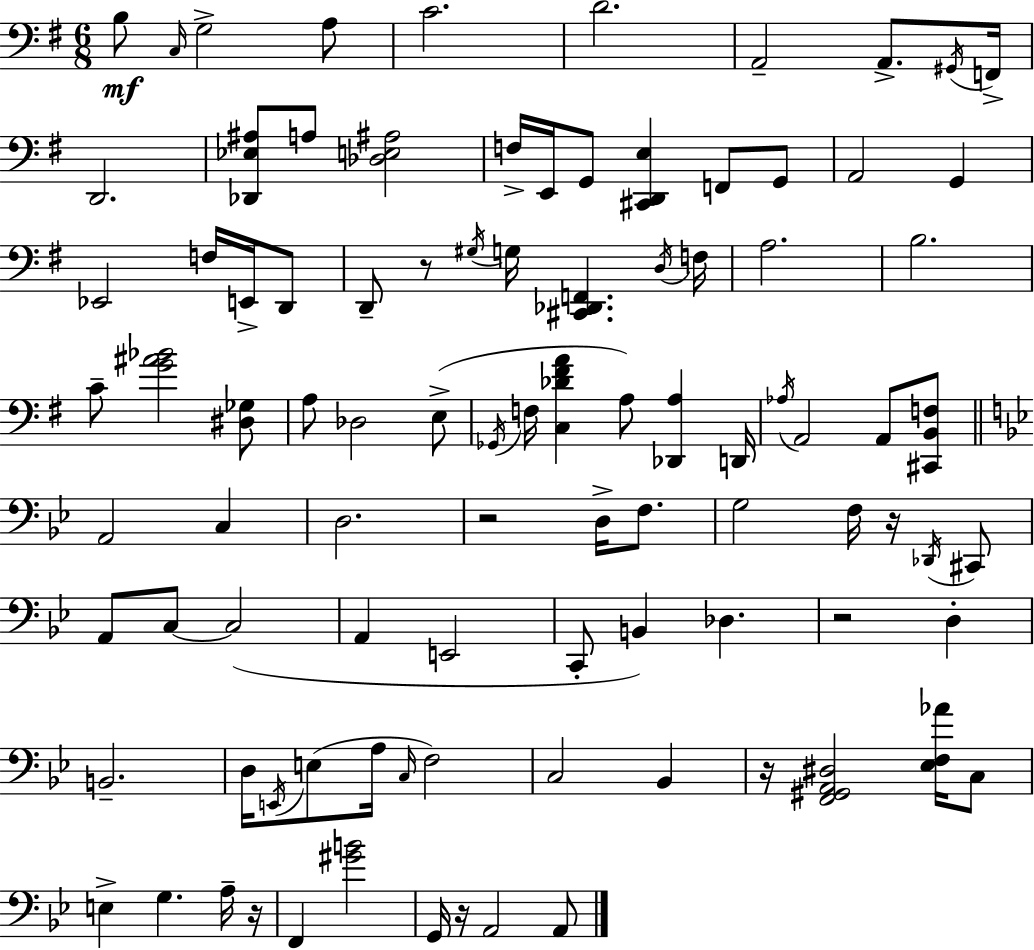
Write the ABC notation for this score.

X:1
T:
M:6/8
L:1/8
K:Em clef=bass
!mf!B, {C,/2} !accent!G,4 A, | C6 | D6 | !tenuto!A,,4 !accent!A,,3/2 {/^G,,/2} !accent!=F,,/2 |
D,,6 | [_D,,_E,^A,] =A, [_D,=E,^A,]4 | !accent!=F,/2 E,,/2 G,, [^C,,D,,E,]2 =F,, G,, | A,,4 G,,2 |
_E,,4 =F,/2 !accent!=E,,/2 D,, | !tenuto!D,, z {/^G,/2} =G,/2 [^C,,_D,,=F,,]3 {/=D,/2} =F,/2 | A,6 | B,6 |
!tenuto!C [G^A_B]4 [^D,_G,] | A, _D,4 (!accent!E, | {/_G,,/2} =F,/2 [C,_D^FA]2 A,) [_D,,A,]2 =D,,/2 | {/_A,/2} =A,,4 =A,, [^C,,B,,=F,] ||
K:Bb clef=bass
A,,4 C,2 | D,6 | z4 !accent!D,/2 F,3/2 | G,4 F,/2 z/2 {/_D,,/2} ^C,, |
A,, C,- (C,4 | A,,2 =E,,4 | .C,, =B,,2) _D,3 | z4 .D,2 |
!tenuto!=B,,6 | D,/2 {/=E,,/2} (=E, A,/2 {C,/2} F,4) | C,4 B,,2 | z/2 [F,,^G,,A,,^D,]4 [E,F,_A]/2 C, |
!accent!=E,2 G,3 !tenuto!A,/2 z/2 | F,,2 [^G=B]4 | G,,/2 z/2 A,,4 A,, |]